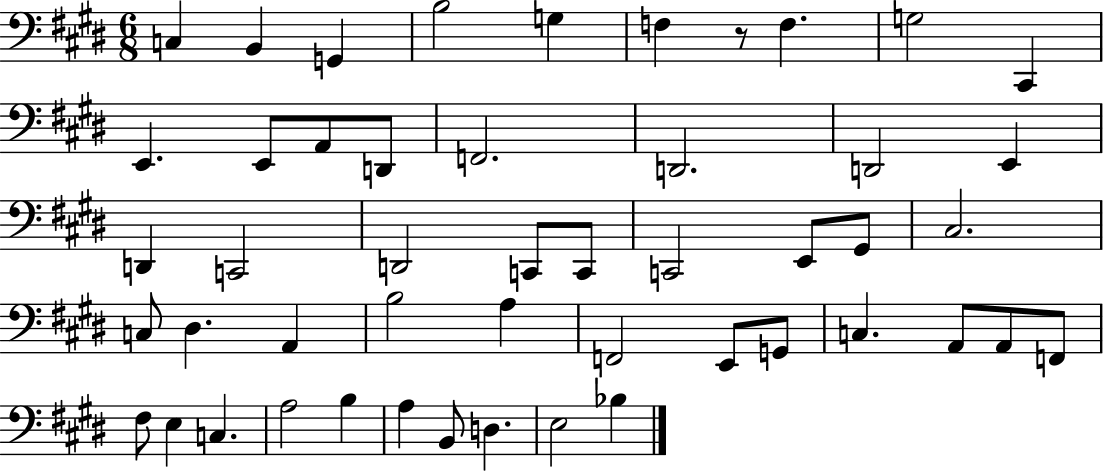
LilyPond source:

{
  \clef bass
  \numericTimeSignature
  \time 6/8
  \key e \major
  c4 b,4 g,4 | b2 g4 | f4 r8 f4. | g2 cis,4 | \break e,4. e,8 a,8 d,8 | f,2. | d,2. | d,2 e,4 | \break d,4 c,2 | d,2 c,8 c,8 | c,2 e,8 gis,8 | cis2. | \break c8 dis4. a,4 | b2 a4 | f,2 e,8 g,8 | c4. a,8 a,8 f,8 | \break fis8 e4 c4. | a2 b4 | a4 b,8 d4. | e2 bes4 | \break \bar "|."
}